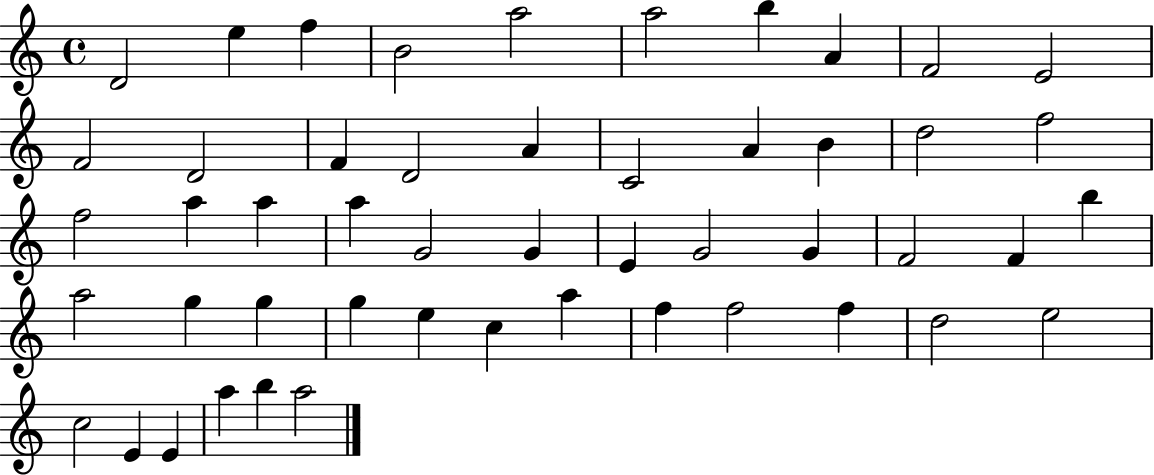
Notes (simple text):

D4/h E5/q F5/q B4/h A5/h A5/h B5/q A4/q F4/h E4/h F4/h D4/h F4/q D4/h A4/q C4/h A4/q B4/q D5/h F5/h F5/h A5/q A5/q A5/q G4/h G4/q E4/q G4/h G4/q F4/h F4/q B5/q A5/h G5/q G5/q G5/q E5/q C5/q A5/q F5/q F5/h F5/q D5/h E5/h C5/h E4/q E4/q A5/q B5/q A5/h